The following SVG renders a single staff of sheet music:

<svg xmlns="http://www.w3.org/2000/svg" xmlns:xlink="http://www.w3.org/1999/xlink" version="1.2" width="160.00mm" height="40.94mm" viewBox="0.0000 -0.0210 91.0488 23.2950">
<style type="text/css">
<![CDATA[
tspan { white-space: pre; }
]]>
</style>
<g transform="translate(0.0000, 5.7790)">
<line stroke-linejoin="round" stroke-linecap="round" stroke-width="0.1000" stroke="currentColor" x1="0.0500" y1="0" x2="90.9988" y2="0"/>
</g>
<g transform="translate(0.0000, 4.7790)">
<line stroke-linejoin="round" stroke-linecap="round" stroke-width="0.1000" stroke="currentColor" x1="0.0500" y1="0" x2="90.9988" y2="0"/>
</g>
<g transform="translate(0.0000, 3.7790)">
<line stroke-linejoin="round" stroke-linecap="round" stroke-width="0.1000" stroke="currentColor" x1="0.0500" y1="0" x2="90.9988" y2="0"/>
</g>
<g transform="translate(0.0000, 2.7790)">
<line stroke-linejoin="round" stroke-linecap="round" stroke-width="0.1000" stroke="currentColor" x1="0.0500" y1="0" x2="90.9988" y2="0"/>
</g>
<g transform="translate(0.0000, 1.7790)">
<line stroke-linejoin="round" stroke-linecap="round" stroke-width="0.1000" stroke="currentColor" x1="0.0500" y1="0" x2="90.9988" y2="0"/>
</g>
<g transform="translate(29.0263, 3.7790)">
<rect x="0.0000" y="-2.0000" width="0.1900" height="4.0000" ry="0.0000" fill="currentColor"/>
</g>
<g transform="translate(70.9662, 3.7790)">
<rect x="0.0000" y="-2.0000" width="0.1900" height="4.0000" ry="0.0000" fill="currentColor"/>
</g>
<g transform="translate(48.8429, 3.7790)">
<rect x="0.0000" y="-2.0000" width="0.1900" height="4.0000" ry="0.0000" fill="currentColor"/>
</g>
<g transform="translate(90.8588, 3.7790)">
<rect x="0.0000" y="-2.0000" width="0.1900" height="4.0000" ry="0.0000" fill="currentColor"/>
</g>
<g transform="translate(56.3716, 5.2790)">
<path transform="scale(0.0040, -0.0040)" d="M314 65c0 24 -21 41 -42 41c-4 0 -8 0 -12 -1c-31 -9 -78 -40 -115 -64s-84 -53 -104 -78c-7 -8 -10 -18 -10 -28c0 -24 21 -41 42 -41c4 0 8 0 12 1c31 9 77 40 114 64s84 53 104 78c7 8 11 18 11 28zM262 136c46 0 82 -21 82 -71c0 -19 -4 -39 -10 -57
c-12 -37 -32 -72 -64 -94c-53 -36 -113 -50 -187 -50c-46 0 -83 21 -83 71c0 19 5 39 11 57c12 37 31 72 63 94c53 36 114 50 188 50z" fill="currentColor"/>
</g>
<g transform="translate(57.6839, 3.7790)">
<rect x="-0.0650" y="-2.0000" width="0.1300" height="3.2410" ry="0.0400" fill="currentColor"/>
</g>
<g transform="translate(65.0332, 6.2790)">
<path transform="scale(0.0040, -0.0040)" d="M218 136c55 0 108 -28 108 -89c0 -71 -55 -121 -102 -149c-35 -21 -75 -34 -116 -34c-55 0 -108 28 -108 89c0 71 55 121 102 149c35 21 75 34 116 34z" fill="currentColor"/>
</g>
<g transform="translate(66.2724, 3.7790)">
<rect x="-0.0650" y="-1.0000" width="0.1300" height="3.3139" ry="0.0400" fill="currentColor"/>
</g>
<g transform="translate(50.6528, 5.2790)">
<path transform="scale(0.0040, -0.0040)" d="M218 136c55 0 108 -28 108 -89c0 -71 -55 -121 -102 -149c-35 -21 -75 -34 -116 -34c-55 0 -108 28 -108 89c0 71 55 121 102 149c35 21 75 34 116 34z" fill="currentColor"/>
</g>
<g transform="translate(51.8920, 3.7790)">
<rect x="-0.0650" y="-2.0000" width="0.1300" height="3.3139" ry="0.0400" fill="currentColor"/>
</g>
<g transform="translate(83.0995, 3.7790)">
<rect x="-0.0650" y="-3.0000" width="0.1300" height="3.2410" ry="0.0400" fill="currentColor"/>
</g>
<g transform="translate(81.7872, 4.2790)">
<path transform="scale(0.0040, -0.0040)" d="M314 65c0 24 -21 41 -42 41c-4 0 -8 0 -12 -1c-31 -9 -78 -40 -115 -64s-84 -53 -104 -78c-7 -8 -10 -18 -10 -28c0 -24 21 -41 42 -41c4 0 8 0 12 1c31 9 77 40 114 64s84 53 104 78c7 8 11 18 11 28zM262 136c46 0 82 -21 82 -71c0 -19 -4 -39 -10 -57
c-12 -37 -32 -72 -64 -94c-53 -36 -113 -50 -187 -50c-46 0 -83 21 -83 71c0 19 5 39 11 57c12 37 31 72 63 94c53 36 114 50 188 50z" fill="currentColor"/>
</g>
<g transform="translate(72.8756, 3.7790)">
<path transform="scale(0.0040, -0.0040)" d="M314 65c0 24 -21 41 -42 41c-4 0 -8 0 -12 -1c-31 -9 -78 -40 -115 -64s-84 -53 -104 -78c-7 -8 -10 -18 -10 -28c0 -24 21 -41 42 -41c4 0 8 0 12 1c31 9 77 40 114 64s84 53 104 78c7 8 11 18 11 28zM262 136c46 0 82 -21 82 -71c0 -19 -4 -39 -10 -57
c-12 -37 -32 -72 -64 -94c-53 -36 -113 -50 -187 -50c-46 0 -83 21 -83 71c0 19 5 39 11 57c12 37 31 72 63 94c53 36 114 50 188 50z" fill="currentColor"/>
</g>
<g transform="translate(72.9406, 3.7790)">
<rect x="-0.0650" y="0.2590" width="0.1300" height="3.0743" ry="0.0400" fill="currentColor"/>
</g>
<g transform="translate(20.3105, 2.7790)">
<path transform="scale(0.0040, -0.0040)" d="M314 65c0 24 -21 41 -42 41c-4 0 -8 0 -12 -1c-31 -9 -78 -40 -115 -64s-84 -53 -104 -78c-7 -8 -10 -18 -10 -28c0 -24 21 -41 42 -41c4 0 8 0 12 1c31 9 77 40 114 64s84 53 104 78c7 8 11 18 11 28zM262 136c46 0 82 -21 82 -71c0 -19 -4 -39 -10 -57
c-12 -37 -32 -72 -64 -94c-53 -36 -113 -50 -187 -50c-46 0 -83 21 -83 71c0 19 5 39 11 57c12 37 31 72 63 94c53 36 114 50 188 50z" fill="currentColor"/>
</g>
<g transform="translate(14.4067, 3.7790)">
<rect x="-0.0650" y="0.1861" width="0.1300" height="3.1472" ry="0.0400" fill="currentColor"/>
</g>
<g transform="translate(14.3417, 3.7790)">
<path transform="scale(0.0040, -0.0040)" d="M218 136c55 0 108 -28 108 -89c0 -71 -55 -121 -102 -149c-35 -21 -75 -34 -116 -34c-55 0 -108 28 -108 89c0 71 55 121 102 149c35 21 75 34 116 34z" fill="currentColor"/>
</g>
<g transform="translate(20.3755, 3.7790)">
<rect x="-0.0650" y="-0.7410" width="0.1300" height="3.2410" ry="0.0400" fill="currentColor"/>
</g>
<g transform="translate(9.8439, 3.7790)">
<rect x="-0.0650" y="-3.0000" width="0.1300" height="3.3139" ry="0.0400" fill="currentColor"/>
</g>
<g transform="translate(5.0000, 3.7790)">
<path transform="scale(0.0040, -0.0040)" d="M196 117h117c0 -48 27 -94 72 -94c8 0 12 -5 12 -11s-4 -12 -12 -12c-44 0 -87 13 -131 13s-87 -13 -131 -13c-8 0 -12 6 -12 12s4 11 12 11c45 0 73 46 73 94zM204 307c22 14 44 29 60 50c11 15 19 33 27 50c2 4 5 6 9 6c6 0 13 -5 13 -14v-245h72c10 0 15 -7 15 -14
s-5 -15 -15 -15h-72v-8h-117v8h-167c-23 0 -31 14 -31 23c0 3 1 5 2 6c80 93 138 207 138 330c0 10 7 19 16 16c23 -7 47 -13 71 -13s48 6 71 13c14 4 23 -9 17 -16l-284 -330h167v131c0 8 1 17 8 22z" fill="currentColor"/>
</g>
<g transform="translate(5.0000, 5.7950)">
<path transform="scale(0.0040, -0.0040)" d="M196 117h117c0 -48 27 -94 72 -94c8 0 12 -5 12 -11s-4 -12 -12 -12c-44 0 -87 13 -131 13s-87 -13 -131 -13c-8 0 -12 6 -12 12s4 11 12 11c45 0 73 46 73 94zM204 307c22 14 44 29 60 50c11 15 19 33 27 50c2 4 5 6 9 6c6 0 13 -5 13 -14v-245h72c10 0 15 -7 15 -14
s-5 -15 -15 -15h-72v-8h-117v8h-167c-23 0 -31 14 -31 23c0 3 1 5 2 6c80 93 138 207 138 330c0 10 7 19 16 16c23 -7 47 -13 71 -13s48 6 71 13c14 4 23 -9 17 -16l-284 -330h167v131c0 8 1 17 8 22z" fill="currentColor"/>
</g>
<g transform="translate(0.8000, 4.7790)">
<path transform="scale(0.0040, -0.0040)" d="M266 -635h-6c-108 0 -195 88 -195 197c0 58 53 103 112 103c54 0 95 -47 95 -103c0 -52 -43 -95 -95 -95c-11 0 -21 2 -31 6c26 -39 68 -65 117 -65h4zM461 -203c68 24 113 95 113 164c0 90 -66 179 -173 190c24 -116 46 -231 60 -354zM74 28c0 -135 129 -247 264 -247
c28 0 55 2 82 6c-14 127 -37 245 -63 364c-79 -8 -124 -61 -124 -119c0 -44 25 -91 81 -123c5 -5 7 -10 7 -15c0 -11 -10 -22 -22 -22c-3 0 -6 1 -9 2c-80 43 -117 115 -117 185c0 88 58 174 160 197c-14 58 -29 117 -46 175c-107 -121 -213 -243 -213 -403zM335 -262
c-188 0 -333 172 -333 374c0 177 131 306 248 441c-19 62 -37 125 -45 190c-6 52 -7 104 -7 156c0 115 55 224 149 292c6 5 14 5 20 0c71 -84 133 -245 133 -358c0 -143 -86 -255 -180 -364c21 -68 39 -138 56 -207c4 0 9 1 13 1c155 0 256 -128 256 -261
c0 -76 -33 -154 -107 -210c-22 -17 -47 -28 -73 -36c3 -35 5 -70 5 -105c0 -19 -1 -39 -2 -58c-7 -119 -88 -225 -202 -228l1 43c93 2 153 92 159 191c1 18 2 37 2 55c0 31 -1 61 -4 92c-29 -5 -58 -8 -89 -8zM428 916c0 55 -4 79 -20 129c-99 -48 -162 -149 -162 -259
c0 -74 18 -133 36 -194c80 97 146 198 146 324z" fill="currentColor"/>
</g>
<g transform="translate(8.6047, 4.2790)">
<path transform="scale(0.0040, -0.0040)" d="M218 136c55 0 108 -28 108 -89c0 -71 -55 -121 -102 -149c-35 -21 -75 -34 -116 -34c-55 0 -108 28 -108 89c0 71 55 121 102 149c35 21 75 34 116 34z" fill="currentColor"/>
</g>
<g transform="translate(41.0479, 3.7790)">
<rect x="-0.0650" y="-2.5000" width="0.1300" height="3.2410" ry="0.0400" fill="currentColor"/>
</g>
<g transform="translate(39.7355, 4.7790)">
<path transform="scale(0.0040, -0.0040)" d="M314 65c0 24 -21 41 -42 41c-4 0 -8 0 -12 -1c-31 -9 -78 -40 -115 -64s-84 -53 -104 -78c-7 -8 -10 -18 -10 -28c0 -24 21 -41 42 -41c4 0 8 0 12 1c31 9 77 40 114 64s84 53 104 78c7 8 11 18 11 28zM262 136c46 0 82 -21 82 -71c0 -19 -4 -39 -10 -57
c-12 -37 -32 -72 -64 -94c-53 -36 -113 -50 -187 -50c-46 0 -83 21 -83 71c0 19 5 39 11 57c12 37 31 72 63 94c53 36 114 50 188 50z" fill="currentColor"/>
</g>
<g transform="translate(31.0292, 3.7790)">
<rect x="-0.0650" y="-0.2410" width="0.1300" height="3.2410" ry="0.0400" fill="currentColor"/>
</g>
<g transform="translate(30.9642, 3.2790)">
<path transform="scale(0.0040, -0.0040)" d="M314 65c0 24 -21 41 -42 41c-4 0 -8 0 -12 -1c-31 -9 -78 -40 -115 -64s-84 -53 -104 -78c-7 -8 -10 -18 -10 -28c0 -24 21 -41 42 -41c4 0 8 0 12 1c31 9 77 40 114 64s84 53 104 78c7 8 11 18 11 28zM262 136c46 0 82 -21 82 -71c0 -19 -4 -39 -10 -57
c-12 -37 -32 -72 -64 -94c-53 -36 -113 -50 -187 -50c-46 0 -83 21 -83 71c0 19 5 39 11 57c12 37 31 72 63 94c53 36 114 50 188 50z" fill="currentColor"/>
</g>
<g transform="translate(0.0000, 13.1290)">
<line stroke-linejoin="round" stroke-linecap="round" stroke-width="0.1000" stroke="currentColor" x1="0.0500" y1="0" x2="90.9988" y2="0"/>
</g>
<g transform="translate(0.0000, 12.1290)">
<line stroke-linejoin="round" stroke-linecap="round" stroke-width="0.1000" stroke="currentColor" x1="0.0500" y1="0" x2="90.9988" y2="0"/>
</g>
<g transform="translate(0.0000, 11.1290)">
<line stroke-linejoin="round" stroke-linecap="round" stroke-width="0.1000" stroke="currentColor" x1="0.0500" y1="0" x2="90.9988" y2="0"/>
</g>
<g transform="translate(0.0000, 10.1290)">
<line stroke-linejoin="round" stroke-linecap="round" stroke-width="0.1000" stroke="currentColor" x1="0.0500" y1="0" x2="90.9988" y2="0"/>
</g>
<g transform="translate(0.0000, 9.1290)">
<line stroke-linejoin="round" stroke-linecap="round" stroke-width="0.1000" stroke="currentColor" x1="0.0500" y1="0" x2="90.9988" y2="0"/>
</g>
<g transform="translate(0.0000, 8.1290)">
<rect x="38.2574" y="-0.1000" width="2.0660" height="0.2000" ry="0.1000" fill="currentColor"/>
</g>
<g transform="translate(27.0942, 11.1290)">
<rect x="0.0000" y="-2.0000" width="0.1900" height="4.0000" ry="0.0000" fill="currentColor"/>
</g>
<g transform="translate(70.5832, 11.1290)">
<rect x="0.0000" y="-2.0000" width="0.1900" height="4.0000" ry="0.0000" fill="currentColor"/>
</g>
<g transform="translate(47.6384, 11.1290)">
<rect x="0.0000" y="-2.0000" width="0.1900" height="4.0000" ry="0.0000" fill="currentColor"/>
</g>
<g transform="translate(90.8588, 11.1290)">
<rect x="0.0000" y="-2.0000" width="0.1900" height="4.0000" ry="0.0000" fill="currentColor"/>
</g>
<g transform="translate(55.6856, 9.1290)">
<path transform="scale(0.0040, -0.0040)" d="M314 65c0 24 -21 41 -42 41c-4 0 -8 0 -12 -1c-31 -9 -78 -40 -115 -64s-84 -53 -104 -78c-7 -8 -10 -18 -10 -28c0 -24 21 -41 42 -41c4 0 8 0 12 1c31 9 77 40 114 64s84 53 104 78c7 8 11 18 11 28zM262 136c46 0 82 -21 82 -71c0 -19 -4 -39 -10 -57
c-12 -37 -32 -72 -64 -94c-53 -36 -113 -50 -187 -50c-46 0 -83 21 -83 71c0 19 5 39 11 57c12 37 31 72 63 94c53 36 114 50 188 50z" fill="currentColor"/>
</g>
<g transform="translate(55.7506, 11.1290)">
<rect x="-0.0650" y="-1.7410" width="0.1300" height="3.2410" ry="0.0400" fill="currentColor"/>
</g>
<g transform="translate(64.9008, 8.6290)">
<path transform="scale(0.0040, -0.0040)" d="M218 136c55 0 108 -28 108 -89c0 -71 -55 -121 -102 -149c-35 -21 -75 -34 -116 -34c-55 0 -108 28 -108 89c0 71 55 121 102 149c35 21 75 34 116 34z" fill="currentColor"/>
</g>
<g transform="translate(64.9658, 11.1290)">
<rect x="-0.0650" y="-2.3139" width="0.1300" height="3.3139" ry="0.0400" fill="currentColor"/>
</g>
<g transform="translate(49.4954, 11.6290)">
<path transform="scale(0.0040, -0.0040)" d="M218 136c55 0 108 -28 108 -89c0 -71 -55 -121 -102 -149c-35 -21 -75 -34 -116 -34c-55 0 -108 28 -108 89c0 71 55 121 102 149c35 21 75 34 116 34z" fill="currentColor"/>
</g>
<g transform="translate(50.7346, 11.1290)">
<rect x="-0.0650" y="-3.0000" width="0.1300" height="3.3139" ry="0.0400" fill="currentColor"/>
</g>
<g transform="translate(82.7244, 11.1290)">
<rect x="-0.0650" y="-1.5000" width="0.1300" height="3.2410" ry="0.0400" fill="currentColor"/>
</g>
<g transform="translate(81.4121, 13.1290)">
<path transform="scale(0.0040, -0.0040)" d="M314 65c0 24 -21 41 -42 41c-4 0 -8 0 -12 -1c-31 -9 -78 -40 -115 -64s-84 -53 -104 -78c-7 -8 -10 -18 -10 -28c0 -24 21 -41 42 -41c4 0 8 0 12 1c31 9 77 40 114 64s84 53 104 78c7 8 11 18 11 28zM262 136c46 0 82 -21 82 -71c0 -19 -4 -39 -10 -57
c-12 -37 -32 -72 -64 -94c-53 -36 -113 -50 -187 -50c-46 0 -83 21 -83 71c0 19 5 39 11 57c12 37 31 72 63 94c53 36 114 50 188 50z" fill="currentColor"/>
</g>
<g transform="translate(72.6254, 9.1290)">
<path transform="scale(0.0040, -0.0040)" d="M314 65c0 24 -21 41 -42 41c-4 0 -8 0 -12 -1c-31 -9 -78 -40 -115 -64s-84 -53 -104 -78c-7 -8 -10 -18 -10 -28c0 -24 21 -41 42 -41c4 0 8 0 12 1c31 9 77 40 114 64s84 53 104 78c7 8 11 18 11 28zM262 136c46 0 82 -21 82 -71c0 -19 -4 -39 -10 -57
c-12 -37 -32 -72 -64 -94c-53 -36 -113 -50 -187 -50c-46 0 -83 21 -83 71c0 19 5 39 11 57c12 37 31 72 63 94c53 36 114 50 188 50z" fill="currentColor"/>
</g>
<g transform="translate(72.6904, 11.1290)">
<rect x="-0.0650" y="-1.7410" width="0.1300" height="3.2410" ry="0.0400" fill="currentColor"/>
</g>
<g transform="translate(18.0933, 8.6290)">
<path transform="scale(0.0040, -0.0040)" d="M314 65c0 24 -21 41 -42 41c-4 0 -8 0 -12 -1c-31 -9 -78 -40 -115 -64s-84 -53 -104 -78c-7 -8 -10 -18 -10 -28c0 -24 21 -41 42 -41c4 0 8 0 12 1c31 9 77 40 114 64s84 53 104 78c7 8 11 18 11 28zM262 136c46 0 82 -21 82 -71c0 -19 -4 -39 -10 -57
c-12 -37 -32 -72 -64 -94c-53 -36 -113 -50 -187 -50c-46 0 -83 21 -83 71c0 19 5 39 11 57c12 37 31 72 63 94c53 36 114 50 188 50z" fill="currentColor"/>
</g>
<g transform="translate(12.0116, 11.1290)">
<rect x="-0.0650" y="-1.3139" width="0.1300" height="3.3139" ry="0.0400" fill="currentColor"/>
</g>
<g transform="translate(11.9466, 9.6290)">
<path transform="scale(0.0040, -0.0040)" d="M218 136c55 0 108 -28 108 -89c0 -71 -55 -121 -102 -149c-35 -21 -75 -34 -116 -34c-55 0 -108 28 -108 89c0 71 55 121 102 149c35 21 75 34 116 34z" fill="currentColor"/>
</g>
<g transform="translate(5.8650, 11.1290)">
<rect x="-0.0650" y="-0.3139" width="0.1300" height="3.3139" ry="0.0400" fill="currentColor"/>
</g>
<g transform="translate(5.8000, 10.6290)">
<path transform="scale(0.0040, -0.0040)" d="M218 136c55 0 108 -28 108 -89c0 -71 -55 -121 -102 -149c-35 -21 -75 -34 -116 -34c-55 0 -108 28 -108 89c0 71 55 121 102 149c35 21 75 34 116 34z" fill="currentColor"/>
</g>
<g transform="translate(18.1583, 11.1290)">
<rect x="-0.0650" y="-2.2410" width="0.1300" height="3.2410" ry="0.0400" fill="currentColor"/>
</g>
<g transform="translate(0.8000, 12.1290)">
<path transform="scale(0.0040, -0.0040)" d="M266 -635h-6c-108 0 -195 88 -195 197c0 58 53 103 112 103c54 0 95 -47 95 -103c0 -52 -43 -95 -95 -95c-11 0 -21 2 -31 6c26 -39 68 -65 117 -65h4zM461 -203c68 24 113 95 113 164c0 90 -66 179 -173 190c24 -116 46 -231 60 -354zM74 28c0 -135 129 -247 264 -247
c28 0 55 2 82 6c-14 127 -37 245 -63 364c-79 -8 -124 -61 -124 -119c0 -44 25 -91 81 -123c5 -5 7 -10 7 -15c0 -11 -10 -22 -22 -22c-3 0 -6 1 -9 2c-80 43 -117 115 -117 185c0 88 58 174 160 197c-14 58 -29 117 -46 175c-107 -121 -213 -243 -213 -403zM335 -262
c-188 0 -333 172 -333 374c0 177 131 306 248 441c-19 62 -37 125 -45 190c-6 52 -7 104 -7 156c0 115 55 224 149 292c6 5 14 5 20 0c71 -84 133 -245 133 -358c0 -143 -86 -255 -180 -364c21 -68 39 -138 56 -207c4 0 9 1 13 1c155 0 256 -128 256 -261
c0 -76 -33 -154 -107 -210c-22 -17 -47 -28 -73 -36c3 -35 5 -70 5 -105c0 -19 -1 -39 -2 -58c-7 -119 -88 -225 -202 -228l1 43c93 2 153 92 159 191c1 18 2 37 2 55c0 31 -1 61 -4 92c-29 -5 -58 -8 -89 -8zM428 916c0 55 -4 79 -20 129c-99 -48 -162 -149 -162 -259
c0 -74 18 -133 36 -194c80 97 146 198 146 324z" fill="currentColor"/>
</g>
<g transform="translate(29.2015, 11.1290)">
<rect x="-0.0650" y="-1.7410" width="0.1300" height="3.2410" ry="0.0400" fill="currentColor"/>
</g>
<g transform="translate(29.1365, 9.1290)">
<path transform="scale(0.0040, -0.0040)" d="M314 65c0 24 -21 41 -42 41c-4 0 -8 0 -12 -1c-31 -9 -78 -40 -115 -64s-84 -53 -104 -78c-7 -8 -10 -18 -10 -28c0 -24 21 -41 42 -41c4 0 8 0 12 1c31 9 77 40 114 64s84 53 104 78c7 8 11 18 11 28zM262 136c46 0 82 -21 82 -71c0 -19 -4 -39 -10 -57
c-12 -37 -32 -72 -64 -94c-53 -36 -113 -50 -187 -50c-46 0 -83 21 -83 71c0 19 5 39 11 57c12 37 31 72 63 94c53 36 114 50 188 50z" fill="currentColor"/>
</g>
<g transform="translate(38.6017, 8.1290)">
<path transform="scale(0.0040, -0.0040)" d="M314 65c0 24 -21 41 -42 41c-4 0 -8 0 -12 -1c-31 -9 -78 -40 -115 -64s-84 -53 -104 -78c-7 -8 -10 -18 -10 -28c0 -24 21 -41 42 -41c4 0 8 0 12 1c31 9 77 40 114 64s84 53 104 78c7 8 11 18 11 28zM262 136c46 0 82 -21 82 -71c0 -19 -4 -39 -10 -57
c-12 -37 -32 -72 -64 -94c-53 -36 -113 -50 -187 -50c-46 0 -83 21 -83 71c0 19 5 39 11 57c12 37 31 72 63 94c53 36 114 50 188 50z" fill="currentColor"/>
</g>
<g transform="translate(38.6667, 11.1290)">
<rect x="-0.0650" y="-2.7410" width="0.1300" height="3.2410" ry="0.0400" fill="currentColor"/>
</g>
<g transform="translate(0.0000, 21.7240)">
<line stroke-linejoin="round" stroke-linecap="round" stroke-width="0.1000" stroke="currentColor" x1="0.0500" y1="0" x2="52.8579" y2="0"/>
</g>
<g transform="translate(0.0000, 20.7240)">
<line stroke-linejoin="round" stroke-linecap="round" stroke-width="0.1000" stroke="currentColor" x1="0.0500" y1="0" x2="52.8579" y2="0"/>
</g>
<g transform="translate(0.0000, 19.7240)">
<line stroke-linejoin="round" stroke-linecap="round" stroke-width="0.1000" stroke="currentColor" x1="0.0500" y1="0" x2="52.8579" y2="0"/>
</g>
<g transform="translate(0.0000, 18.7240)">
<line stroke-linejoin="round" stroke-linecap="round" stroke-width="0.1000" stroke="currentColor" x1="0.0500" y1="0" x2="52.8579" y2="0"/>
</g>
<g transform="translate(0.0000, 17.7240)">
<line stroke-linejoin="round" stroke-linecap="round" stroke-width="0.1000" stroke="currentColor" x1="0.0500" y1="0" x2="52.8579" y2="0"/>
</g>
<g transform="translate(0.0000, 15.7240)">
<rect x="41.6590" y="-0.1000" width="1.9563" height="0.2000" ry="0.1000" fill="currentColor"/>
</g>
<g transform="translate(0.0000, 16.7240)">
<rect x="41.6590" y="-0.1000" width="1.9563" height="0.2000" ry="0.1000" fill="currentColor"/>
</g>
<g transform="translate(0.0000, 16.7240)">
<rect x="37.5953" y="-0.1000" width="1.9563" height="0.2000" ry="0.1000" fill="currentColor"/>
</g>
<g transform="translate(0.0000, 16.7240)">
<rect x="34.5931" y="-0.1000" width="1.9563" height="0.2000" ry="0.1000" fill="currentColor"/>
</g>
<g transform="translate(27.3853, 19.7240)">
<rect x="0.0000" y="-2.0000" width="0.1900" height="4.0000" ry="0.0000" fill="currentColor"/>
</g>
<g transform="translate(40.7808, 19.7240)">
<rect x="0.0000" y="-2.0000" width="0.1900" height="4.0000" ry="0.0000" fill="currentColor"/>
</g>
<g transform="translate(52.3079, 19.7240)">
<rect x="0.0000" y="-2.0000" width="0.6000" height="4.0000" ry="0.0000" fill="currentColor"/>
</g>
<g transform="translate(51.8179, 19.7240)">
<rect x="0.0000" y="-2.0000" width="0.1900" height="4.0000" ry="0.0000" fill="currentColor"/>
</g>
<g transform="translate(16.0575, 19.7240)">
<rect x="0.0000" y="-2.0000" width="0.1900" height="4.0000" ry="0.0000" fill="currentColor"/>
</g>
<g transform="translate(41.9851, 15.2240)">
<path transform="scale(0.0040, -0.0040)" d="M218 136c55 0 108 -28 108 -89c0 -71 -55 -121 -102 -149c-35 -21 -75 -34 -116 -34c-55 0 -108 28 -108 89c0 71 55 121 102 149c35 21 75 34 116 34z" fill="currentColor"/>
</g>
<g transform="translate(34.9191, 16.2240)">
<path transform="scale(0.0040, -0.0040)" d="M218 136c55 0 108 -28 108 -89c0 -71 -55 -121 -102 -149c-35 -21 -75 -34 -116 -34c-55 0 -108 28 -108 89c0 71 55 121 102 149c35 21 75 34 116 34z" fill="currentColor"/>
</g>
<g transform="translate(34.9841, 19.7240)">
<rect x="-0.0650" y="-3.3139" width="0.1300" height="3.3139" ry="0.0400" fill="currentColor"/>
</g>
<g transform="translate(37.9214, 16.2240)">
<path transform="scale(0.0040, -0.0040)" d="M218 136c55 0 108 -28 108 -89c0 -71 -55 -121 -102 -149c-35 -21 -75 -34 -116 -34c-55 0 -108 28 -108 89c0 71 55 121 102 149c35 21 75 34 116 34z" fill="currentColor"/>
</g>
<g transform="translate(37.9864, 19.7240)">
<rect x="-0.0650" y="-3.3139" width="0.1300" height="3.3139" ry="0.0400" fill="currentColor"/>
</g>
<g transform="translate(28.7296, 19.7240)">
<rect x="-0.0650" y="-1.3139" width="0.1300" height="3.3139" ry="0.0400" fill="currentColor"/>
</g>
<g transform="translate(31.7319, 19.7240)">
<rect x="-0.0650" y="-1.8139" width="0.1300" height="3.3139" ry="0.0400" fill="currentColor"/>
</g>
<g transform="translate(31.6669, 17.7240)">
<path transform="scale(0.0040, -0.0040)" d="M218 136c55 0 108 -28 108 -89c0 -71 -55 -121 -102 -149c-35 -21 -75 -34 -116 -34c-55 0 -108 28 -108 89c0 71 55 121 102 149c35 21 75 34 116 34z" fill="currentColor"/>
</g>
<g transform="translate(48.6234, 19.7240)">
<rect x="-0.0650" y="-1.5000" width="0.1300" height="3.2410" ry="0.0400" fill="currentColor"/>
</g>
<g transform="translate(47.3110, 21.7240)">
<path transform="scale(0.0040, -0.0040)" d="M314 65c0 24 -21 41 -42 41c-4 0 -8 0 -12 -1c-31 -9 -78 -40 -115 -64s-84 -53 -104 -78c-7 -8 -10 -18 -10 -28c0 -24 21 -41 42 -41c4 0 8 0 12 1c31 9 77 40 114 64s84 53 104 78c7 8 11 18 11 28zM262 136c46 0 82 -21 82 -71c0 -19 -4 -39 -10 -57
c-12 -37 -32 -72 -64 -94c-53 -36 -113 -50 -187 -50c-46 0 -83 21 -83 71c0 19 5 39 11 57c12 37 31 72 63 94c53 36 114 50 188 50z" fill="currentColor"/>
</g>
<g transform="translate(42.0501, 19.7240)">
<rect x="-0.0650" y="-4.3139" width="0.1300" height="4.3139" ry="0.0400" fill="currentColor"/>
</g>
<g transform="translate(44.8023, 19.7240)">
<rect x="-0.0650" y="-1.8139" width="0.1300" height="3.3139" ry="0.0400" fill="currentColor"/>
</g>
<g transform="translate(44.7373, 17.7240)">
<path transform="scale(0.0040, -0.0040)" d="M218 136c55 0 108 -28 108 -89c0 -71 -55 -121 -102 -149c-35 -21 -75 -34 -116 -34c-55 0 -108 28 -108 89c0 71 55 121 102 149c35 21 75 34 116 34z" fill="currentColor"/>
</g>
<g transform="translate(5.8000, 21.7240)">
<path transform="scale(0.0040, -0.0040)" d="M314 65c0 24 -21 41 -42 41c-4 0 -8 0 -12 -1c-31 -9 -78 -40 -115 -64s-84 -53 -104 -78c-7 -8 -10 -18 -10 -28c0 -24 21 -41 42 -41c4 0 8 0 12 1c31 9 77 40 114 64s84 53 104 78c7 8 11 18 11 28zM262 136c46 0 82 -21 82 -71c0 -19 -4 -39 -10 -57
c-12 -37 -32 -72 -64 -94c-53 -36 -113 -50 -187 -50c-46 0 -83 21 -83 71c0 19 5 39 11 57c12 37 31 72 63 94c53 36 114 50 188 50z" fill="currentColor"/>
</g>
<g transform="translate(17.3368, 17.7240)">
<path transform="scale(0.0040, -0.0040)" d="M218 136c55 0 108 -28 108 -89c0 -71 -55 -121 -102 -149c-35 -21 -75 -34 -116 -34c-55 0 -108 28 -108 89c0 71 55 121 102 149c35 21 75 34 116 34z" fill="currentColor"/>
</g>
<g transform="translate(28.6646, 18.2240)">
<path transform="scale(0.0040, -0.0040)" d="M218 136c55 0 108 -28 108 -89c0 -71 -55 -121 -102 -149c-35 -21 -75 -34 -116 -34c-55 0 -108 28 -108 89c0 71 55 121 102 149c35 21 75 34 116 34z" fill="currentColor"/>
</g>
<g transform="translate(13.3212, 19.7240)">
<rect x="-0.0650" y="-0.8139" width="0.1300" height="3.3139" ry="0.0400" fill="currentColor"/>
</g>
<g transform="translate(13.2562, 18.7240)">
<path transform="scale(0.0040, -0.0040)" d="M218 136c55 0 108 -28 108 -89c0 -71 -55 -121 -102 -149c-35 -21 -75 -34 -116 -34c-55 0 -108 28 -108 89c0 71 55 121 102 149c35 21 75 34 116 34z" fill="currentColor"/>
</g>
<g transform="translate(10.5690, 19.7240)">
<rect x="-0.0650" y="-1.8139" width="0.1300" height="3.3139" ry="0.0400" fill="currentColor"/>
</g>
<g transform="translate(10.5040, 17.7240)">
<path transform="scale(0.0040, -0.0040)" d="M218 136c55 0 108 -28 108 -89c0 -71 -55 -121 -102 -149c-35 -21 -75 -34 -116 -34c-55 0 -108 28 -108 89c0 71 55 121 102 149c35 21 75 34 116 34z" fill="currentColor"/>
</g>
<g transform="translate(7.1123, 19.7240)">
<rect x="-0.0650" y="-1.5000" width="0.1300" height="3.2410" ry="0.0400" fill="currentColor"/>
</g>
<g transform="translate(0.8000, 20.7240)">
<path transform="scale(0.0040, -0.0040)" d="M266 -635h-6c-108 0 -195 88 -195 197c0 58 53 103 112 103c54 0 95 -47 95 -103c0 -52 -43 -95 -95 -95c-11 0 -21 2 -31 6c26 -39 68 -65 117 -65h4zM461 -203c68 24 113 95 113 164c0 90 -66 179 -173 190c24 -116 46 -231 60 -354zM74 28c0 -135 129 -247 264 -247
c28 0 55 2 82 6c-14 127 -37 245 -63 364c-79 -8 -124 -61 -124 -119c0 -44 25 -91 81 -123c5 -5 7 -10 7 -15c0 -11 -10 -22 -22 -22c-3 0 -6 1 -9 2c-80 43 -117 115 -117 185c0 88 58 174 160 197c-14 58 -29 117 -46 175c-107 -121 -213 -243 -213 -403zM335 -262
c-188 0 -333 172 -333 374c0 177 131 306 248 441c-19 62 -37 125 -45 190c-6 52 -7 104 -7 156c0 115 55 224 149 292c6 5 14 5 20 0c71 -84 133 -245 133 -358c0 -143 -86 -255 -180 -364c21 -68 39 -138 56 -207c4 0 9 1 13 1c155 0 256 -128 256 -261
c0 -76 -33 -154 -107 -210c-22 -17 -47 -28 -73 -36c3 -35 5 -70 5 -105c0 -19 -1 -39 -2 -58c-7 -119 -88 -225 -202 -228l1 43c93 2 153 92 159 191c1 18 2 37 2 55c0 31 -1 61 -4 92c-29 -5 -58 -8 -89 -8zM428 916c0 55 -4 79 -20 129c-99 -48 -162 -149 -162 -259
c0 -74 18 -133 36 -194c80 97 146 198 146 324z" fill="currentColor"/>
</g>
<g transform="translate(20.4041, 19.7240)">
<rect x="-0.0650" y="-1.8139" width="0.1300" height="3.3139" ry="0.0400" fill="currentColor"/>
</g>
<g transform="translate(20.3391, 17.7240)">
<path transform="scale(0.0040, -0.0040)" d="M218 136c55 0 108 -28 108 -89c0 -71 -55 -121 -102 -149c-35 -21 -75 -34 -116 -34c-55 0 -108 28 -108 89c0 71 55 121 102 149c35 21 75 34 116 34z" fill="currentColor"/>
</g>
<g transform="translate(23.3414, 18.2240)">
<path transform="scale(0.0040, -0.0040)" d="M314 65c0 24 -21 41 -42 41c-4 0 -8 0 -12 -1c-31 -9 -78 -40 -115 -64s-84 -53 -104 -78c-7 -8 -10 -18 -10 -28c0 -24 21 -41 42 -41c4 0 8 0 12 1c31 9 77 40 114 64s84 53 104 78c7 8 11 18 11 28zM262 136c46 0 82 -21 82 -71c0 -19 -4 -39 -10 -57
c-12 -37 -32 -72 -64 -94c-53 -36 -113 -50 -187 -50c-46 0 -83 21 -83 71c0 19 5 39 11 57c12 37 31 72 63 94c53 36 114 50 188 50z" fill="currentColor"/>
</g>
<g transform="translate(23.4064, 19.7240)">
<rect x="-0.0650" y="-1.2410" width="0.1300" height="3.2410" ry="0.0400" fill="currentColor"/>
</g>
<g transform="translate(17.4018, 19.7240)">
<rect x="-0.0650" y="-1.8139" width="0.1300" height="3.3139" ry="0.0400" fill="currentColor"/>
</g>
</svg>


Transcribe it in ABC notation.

X:1
T:
M:4/4
L:1/8
K:C
A2 B2 d4 | c4 G4 | F2 F4 D2 | B4 A4 |
c2 e2 g4 | f4 a4 | A2 f4 g2 | f4 E4 |
E4 f2 d2 | f2 f2 e4 | e2 f2 b2 b2 | d'2 f2 E4 |]